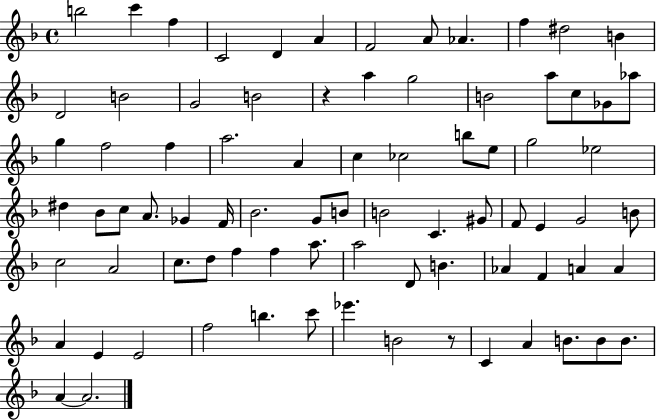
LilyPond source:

{
  \clef treble
  \time 4/4
  \defaultTimeSignature
  \key f \major
  b''2 c'''4 f''4 | c'2 d'4 a'4 | f'2 a'8 aes'4. | f''4 dis''2 b'4 | \break d'2 b'2 | g'2 b'2 | r4 a''4 g''2 | b'2 a''8 c''8 ges'8 aes''8 | \break g''4 f''2 f''4 | a''2. a'4 | c''4 ces''2 b''8 e''8 | g''2 ees''2 | \break dis''4 bes'8 c''8 a'8. ges'4 f'16 | bes'2. g'8 b'8 | b'2 c'4. gis'8 | f'8 e'4 g'2 b'8 | \break c''2 a'2 | c''8. d''8 f''4 f''4 a''8. | a''2 d'8 b'4. | aes'4 f'4 a'4 a'4 | \break a'4 e'4 e'2 | f''2 b''4. c'''8 | ees'''4. b'2 r8 | c'4 a'4 b'8. b'8 b'8. | \break a'4~ a'2. | \bar "|."
}